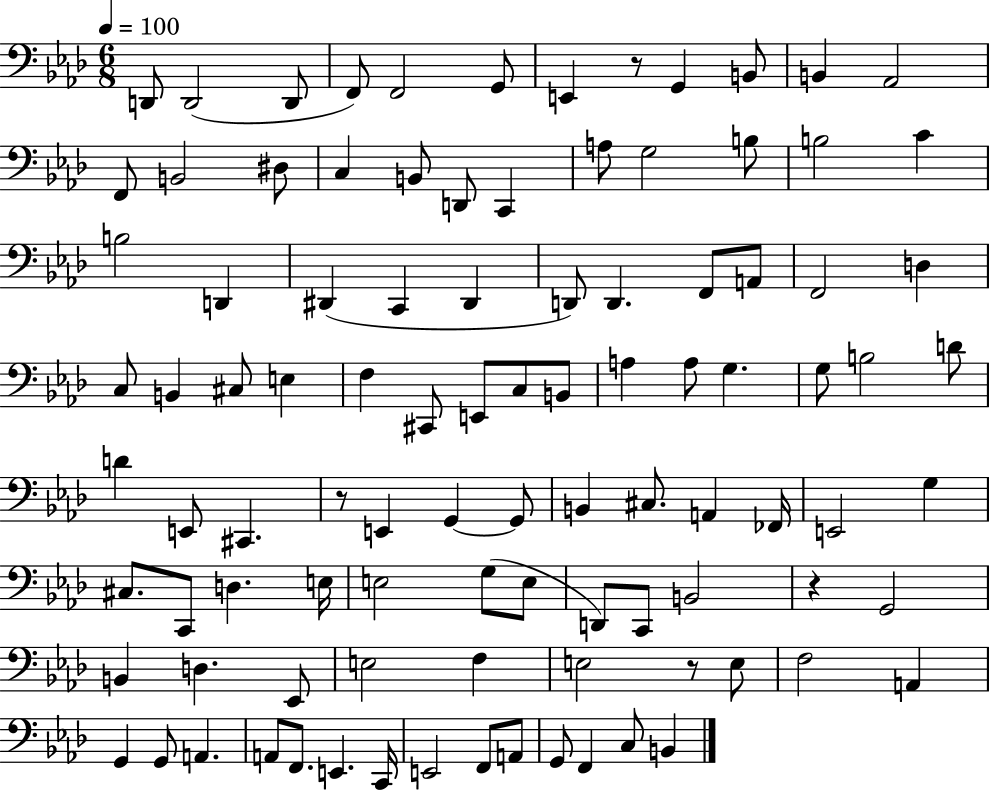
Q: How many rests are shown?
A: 4